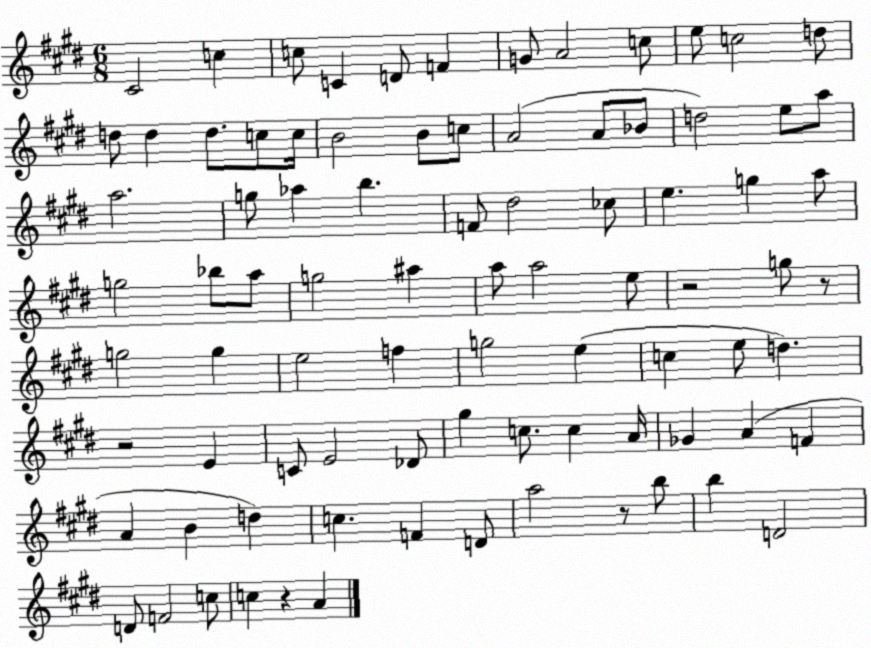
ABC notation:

X:1
T:
M:6/8
L:1/8
K:E
C4 =c2 | =c =C2 =D =F2 | =G A4 =c | e =c4 =d |
=d =d2 =d3/2 =c =c/2 | B4 B =c | (A4 A _B | =d4) e a |
a6 | =g _a2 b3 | =F d4 _c | e3 =g2 a |
=g4 _b a | =g4 ^a2 | a a4 e | z4 =g z |
=g4 =g2 | e4 =f2 | =g4 (e2 | =c2 e =d3) |
z4 E2 | =C E4 _D | g2 =c3/2 =c2 A/2 | _G2 (A2 =F2 |
A2 B2 =d2) | =c3 =F2 =D | a4 z b | b2 =D4 |
=D =F4 =c | =c2 z2 A2 |]